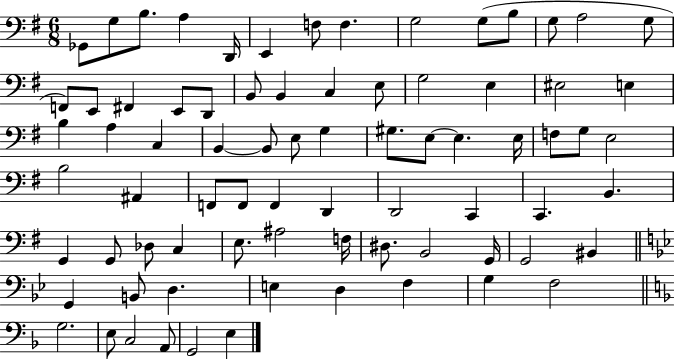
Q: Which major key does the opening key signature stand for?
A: G major